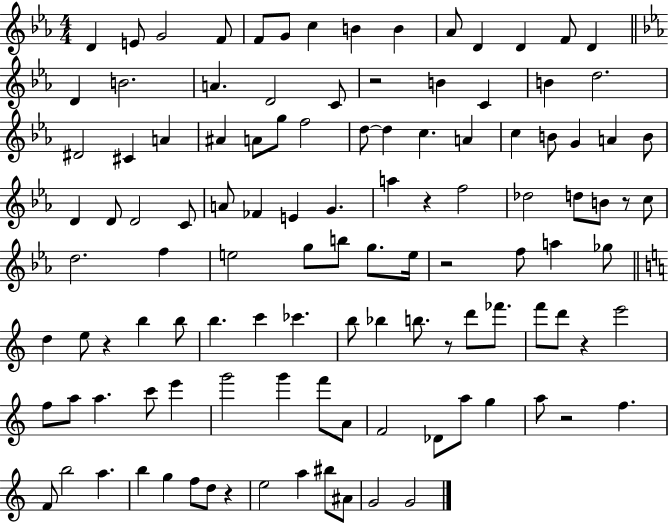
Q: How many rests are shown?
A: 9